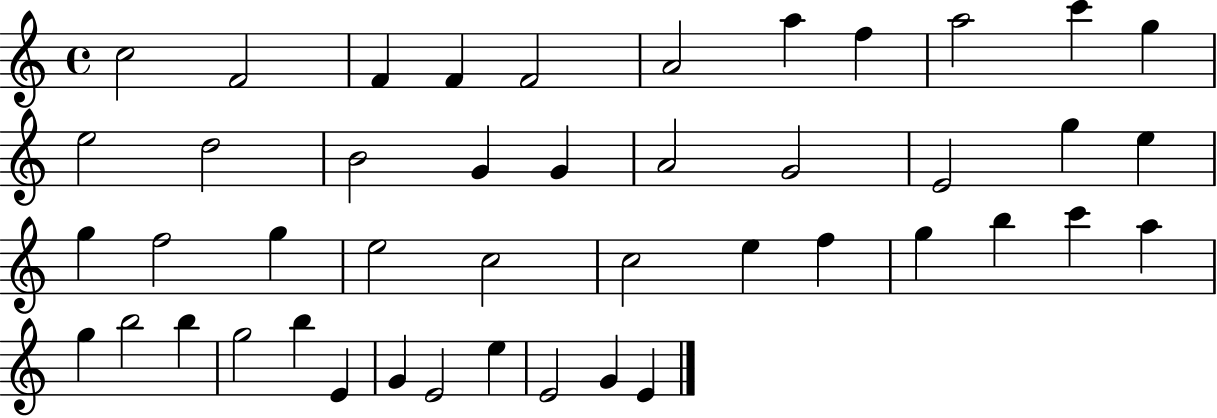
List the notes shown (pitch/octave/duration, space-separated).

C5/h F4/h F4/q F4/q F4/h A4/h A5/q F5/q A5/h C6/q G5/q E5/h D5/h B4/h G4/q G4/q A4/h G4/h E4/h G5/q E5/q G5/q F5/h G5/q E5/h C5/h C5/h E5/q F5/q G5/q B5/q C6/q A5/q G5/q B5/h B5/q G5/h B5/q E4/q G4/q E4/h E5/q E4/h G4/q E4/q